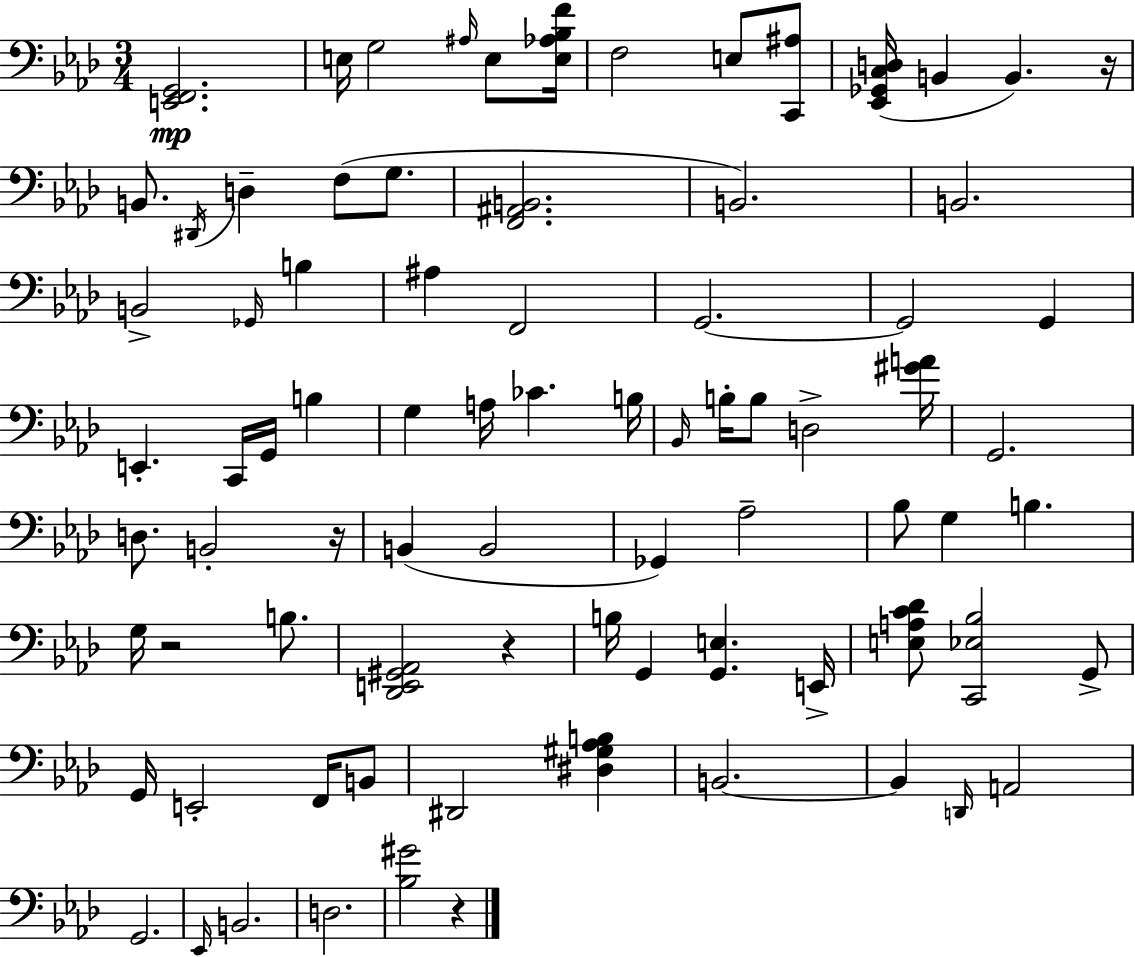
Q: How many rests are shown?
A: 5